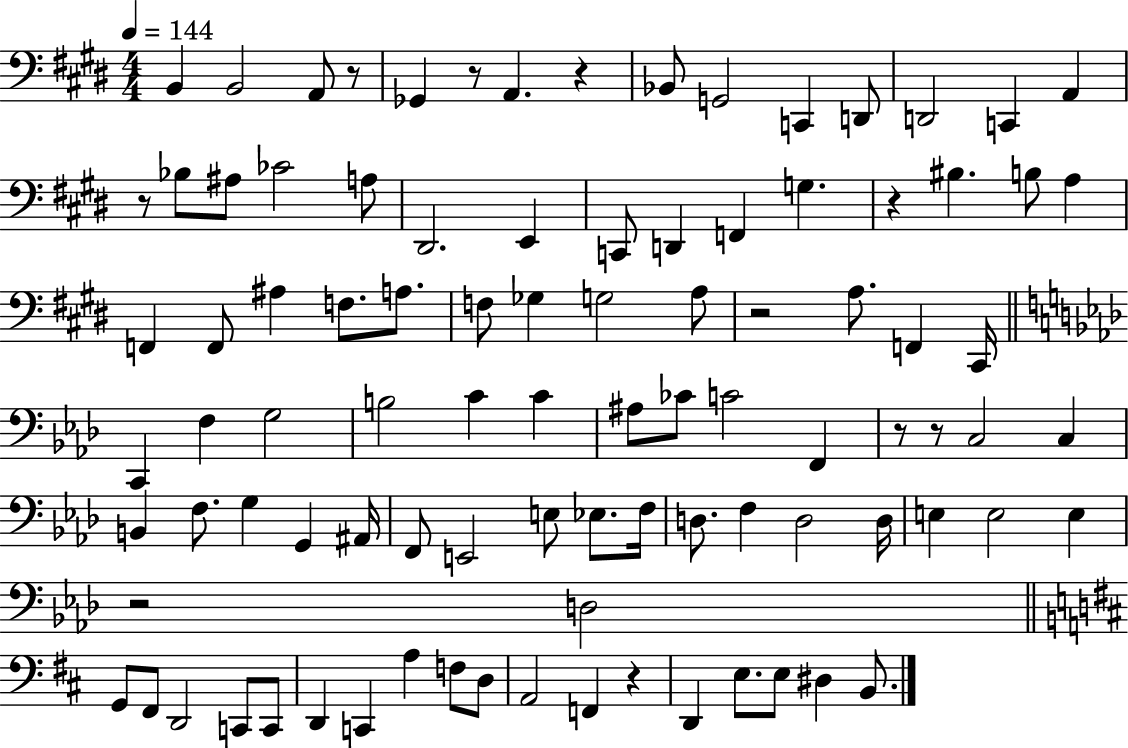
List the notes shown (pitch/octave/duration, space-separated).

B2/q B2/h A2/e R/e Gb2/q R/e A2/q. R/q Bb2/e G2/h C2/q D2/e D2/h C2/q A2/q R/e Bb3/e A#3/e Cb4/h A3/e D#2/h. E2/q C2/e D2/q F2/q G3/q. R/q B#3/q. B3/e A3/q F2/q F2/e A#3/q F3/e. A3/e. F3/e Gb3/q G3/h A3/e R/h A3/e. F2/q C#2/s C2/q F3/q G3/h B3/h C4/q C4/q A#3/e Cb4/e C4/h F2/q R/e R/e C3/h C3/q B2/q F3/e. G3/q G2/q A#2/s F2/e E2/h E3/e Eb3/e. F3/s D3/e. F3/q D3/h D3/s E3/q E3/h E3/q R/h D3/h G2/e F#2/e D2/h C2/e C2/e D2/q C2/q A3/q F3/e D3/e A2/h F2/q R/q D2/q E3/e. E3/e D#3/q B2/e.